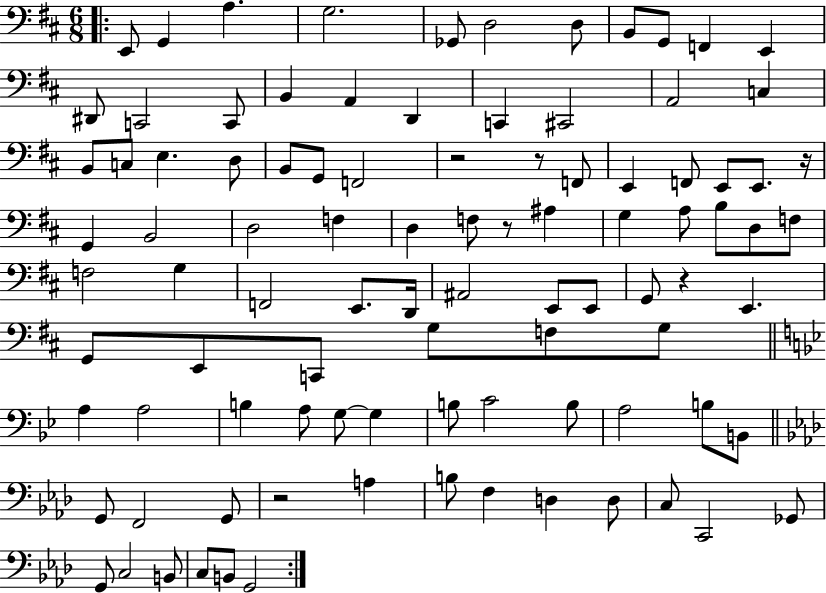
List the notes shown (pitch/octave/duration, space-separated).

E2/e G2/q A3/q. G3/h. Gb2/e D3/h D3/e B2/e G2/e F2/q E2/q D#2/e C2/h C2/e B2/q A2/q D2/q C2/q C#2/h A2/h C3/q B2/e C3/e E3/q. D3/e B2/e G2/e F2/h R/h R/e F2/e E2/q F2/e E2/e E2/e. R/s G2/q B2/h D3/h F3/q D3/q F3/e R/e A#3/q G3/q A3/e B3/e D3/e F3/e F3/h G3/q F2/h E2/e. D2/s A#2/h E2/e E2/e G2/e R/q E2/q. G2/e E2/e C2/e G3/e F3/e G3/e A3/q A3/h B3/q A3/e G3/e G3/q B3/e C4/h B3/e A3/h B3/e B2/e G2/e F2/h G2/e R/h A3/q B3/e F3/q D3/q D3/e C3/e C2/h Gb2/e G2/e C3/h B2/e C3/e B2/e G2/h